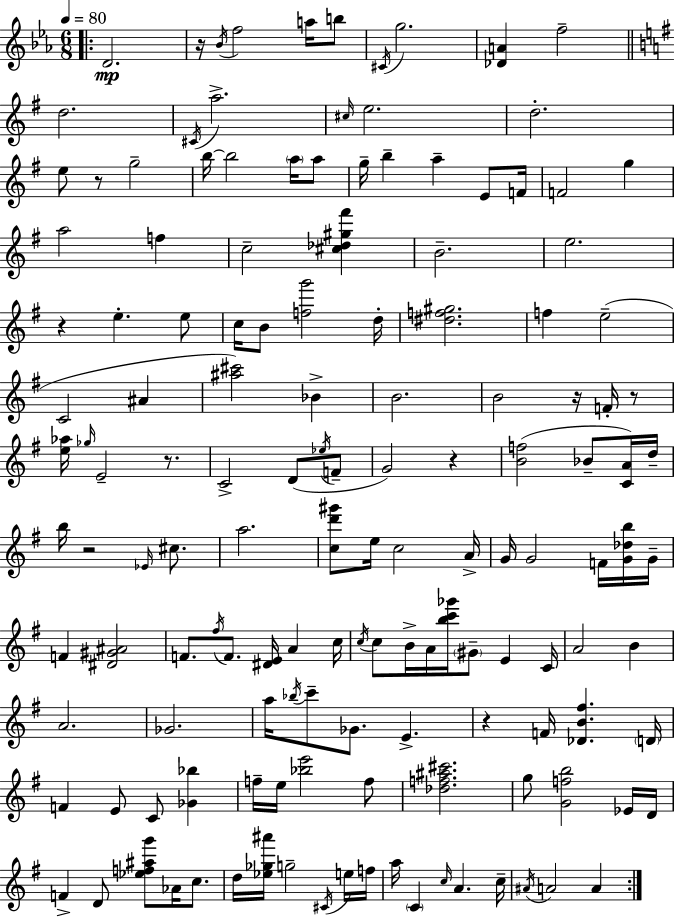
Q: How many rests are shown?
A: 9